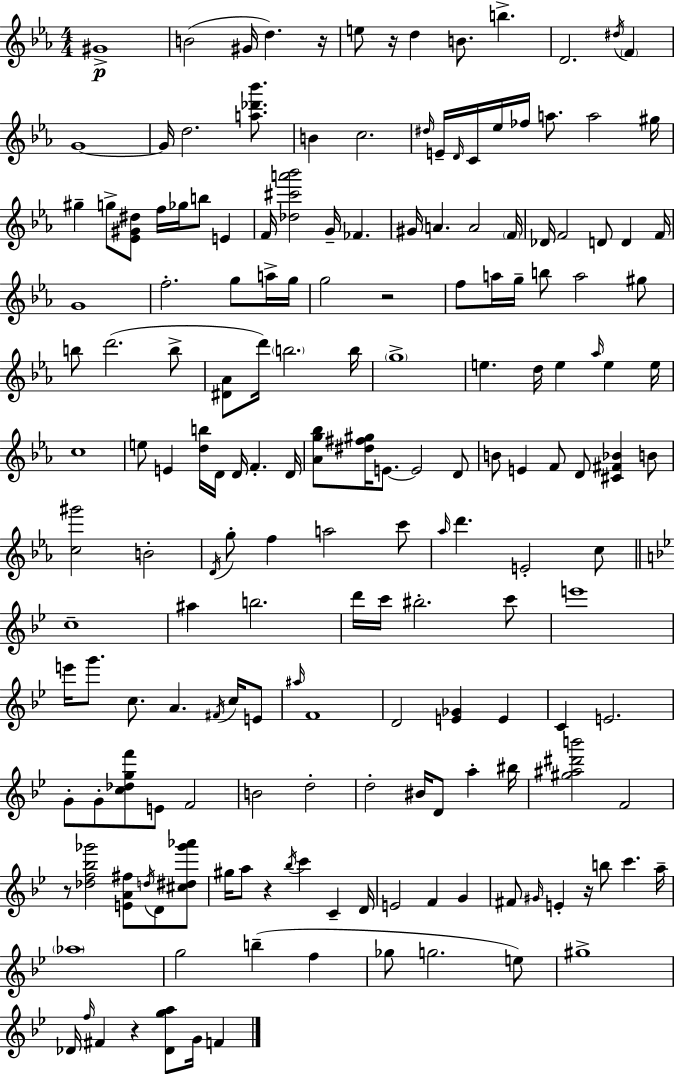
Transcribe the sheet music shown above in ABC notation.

X:1
T:
M:4/4
L:1/8
K:Cm
!p!!accent!^G8 | (=B4 ^G/2 d3) z/2 | =e z/2 d2 =B3/2 !accent!=b3 | D6 {/^d/2} F2 |
G8- | G/2 d6 [=a_d'b']3/2 | =B2 c6 | {^d/2} !tenuto!=E/2 {=D/2} C/2 _e/2 _f/2 =a3/2 =a4 ^g/2 |
!tenuto!^g2 !accent!=g [E^G^d] f/2 _g/2 =b =E2 | F/2 [_d^c'=a'b']4 !tenuto!G/2 _F3 | ^G/2 =A3 =A4 F/2 | _D/2 F4 =D =D2 F/2 |
G8 | .f6 g !accent!=a/2 g/2 | g4 z4 | f =a/2 !tenuto!g/2 =b =a4 ^g |
=b (d'6 !accent!=b | [^DA] =d'/2) =b6 =b/2 | !accent!g8 | =e3 d/2 =e2 {a/2} =e2 =e/2 |
c8 | =e =E2 [d=b]/2 D/2 D/2 .F3 D/2 | [Agb] [^d^f^g]/2 =E3/2- =E4 =D | =B =E2 F D [^C^F_B]2 =B |
[c^g']4 .=B4 | {/D/2} .g f2 =a4 c' | {a/2} d'3 .=E4 c ||
K:Gm
!tenuto!c8 | ^a2 =b6 | d'/2 c'/2 .^b6 c' | =e'8 |
=e'/2 g'3/2 c3/2 A3 {/^F/2} c/2 =E | {^a/2} F8 | D4 [=E_G]2 =E2 | C2 =E6 |
.G .G [c_dgf'] =E F4 | =B4 .d4 | .d4 ^B/2 D .a2 ^b/2 | [^g^a^d'=b']4 F4 |
z [_dfb_g']4 [=EA^f] {/=d/2} =D [^c^d_g'_a'] | ^g/2 a z2 {/b/2} c'2 !tenuto!C2 D/2 | =E4 F2 G2 | ^F {^G/2} .=E2 z/2 =b c'3 !tenuto!a/2 |
_a8 | g4 (!tenuto!=b2 f2 | _g =g6 =e) | !accent!^g8 |
_D/2 {f/2} ^F2 z2 [_Dga] G/2 =F2 |]